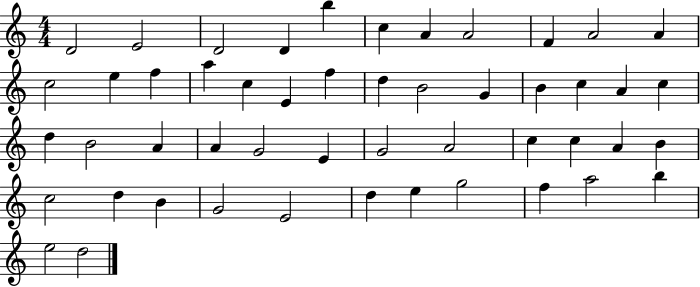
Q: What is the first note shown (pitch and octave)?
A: D4